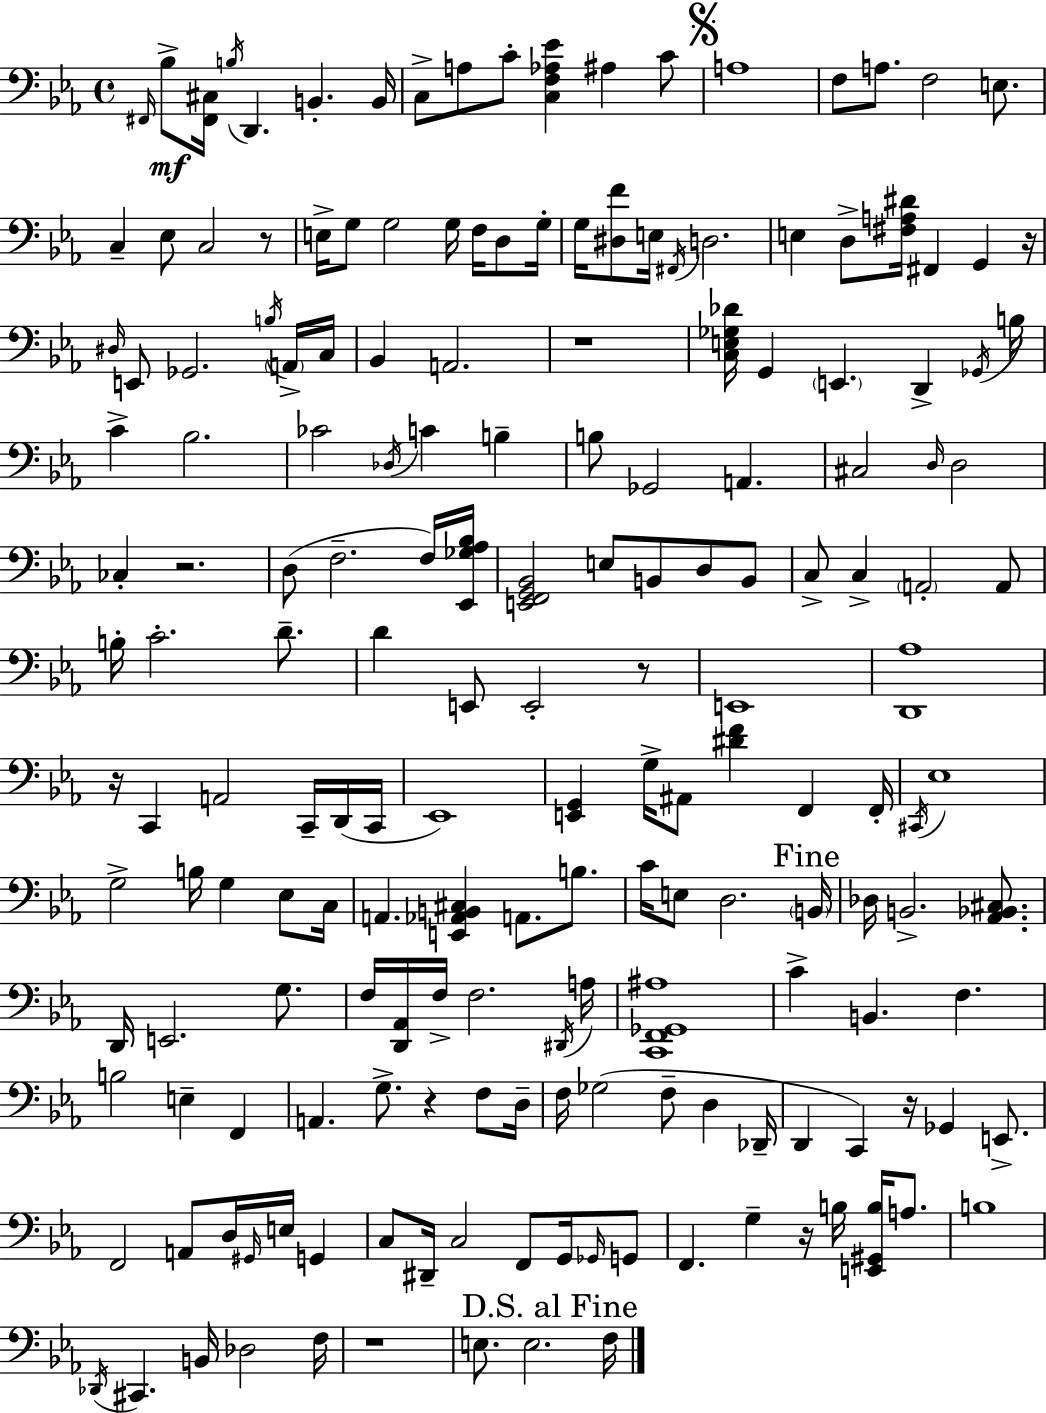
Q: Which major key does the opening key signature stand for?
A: Eb major